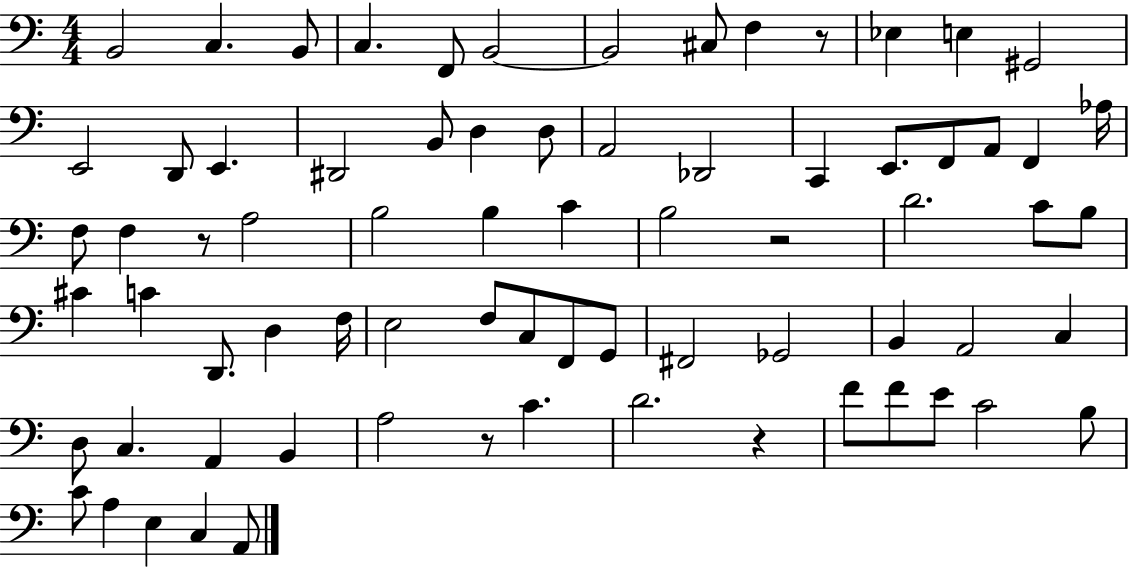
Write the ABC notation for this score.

X:1
T:
M:4/4
L:1/8
K:C clef=bass
B,,4 C,3 B,, | C,3 F,, B,,4- | B,,4 ^C, F,2 z | _E,2 =E,2 ^G,,4 |
E,,4 D,, E,,3 | ^D,,4 B,, =D,2 =D, | A,,4 _D,,4 | C,,2 E,,3/2 F,, A,, F,,2 _A,/2 |
F, F,2 z A,4 | B,4 B,2 C2 | B,4 z4 | D6 C B, |
^C2 =C2 D,,3/2 D,2 F,/2 | E,4 F, C, F,, G,, | ^F,,4 _G,,4 | B,,2 A,,4 C,2 |
D, C,3 A,,2 B,,2 | A,4 z C3 | D6 z2 | F F E C4 B, |
C A,2 E,2 C,2 A,, |]